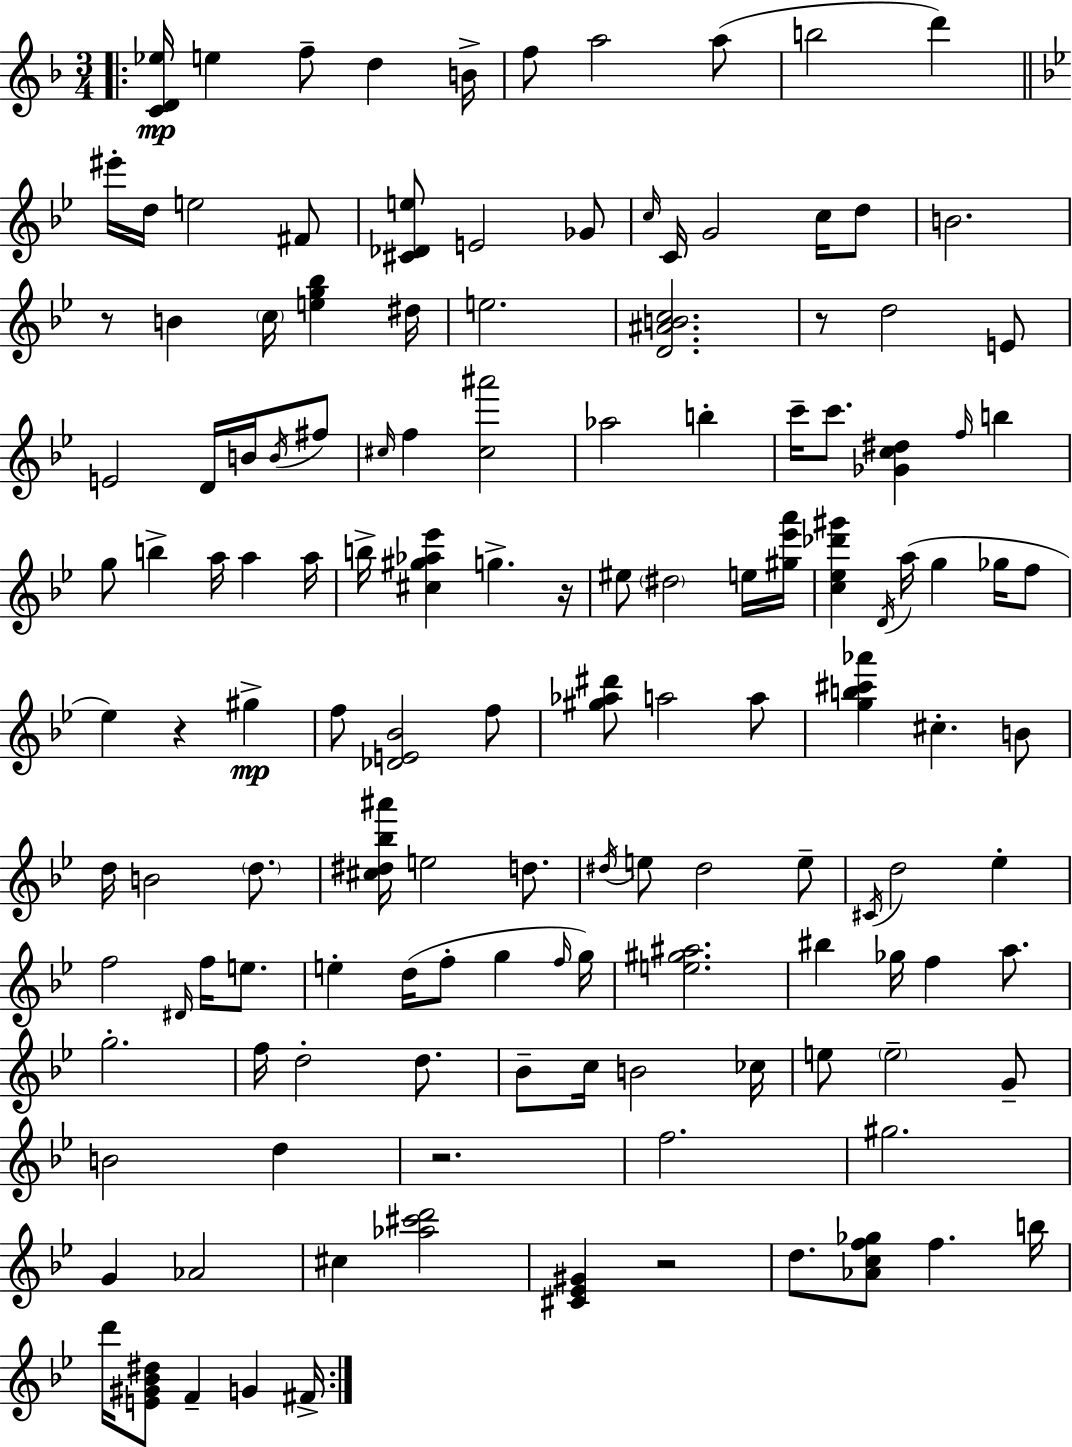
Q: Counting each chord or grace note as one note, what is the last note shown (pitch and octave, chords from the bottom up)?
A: F#4